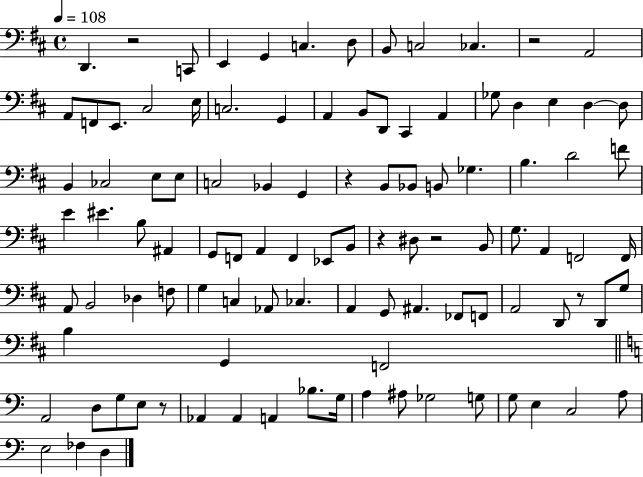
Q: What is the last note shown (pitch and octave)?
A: D3